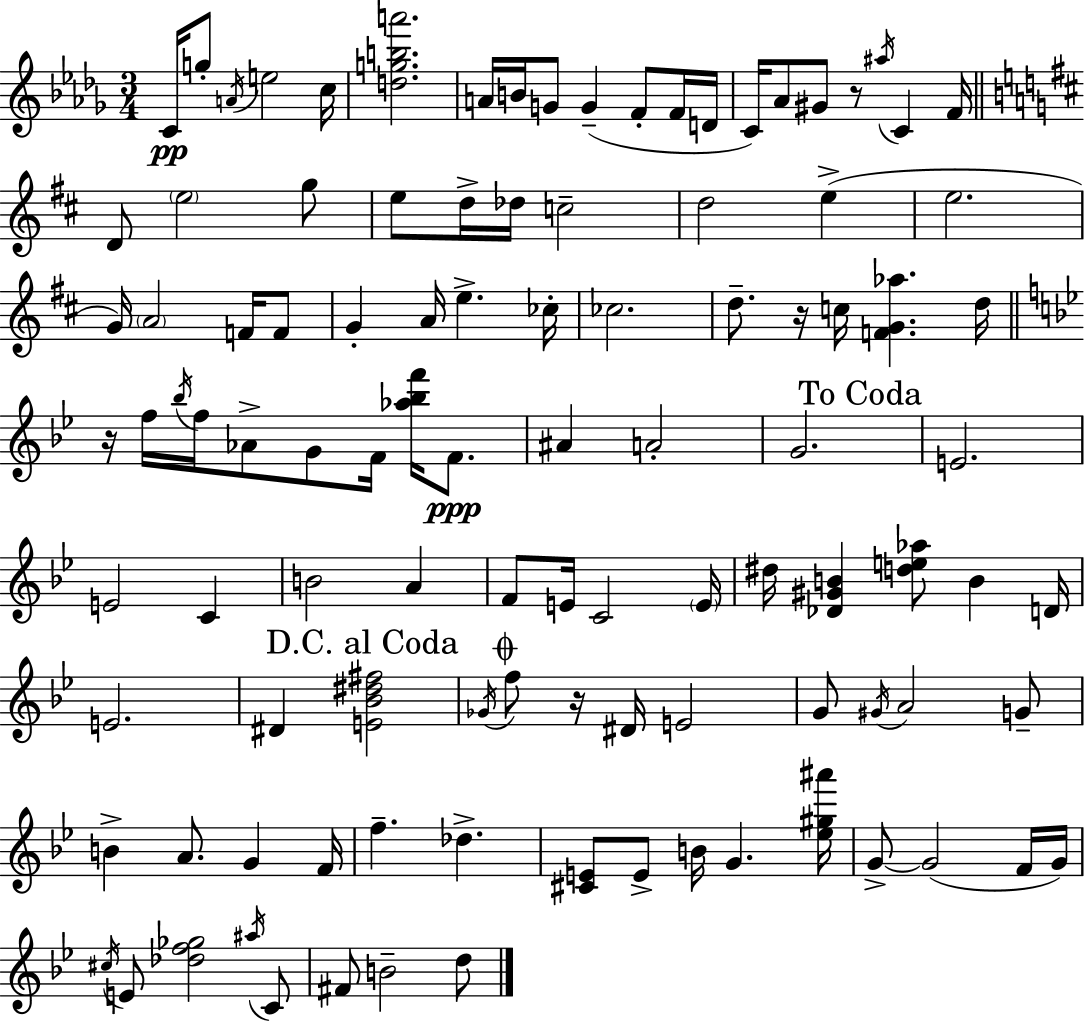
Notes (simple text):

C4/s G5/e {A4/s} E5/h C5/s [D5,G5,B5,A6]/h. A4/s B4/s G4/e G4/q F4/e F4/s D4/s C4/s Ab4/e G#4/e R/e {A#5/s} C4/q F4/s D4/e E5/h G5/e E5/e D5/s Db5/s C5/h D5/h E5/q E5/h. G4/s A4/h F4/s F4/e G4/q A4/s E5/q. Cb5/s Cb5/h. D5/e. R/s C5/s [F4,G4,Ab5]/q. D5/s R/s F5/s {Bb5/s} F5/s Ab4/e G4/e F4/s [Ab5,Bb5,F6]/s F4/e. A#4/q A4/h G4/h. E4/h. E4/h C4/q B4/h A4/q F4/e E4/s C4/h E4/s D#5/s [Db4,G#4,B4]/q [D5,E5,Ab5]/e B4/q D4/s E4/h. D#4/q [E4,Bb4,D#5,F#5]/h {Gb4/s} F5/e R/s D#4/s E4/h G4/e {G#4/s} A4/h G4/e B4/q A4/e. G4/q F4/s F5/q. Db5/q. [C#4,E4]/e E4/e B4/s G4/q. [Eb5,G#5,A#6]/s G4/e G4/h F4/s G4/s {C#5/s} E4/e [Db5,F5,Gb5]/h {A#5/s} C4/e F#4/e B4/h D5/e